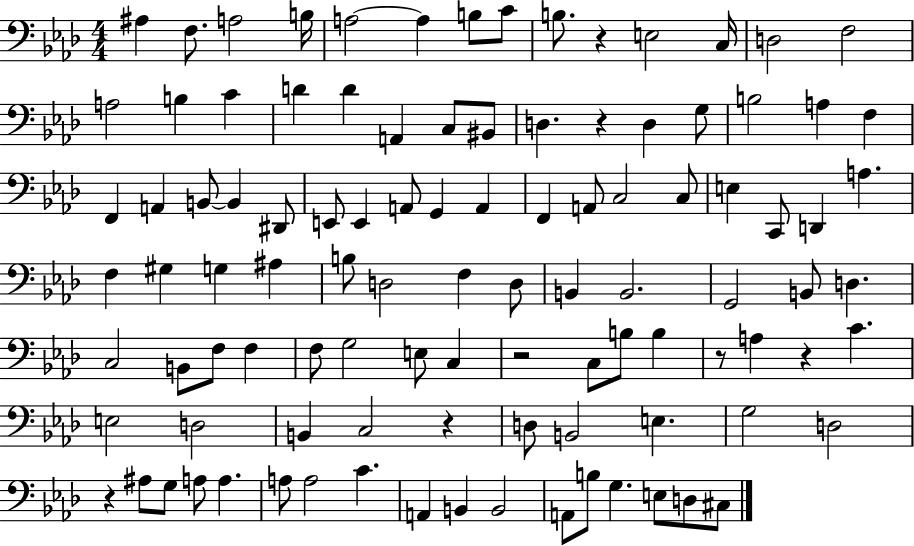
{
  \clef bass
  \numericTimeSignature
  \time 4/4
  \key aes \major
  ais4 f8. a2 b16 | a2~ a4 b8 c'8 | b8. r4 e2 c16 | d2 f2 | \break a2 b4 c'4 | d'4 d'4 a,4 c8 bis,8 | d4. r4 d4 g8 | b2 a4 f4 | \break f,4 a,4 b,8~ b,4 dis,8 | e,8 e,4 a,8 g,4 a,4 | f,4 a,8 c2 c8 | e4 c,8 d,4 a4. | \break f4 gis4 g4 ais4 | b8 d2 f4 d8 | b,4 b,2. | g,2 b,8 d4. | \break c2 b,8 f8 f4 | f8 g2 e8 c4 | r2 c8 b8 b4 | r8 a4 r4 c'4. | \break e2 d2 | b,4 c2 r4 | d8 b,2 e4. | g2 d2 | \break r4 ais8 g8 a8 a4. | a8 a2 c'4. | a,4 b,4 b,2 | a,8 b8 g4. e8 d8 cis8 | \break \bar "|."
}